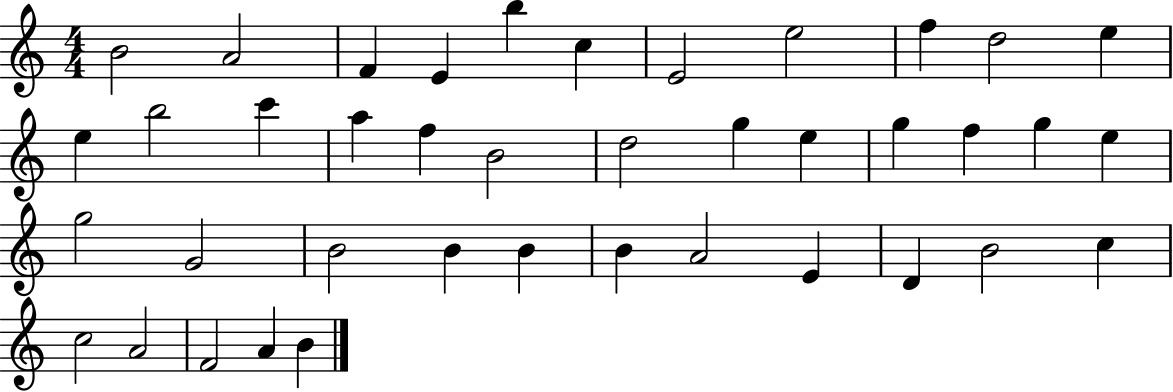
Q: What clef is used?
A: treble